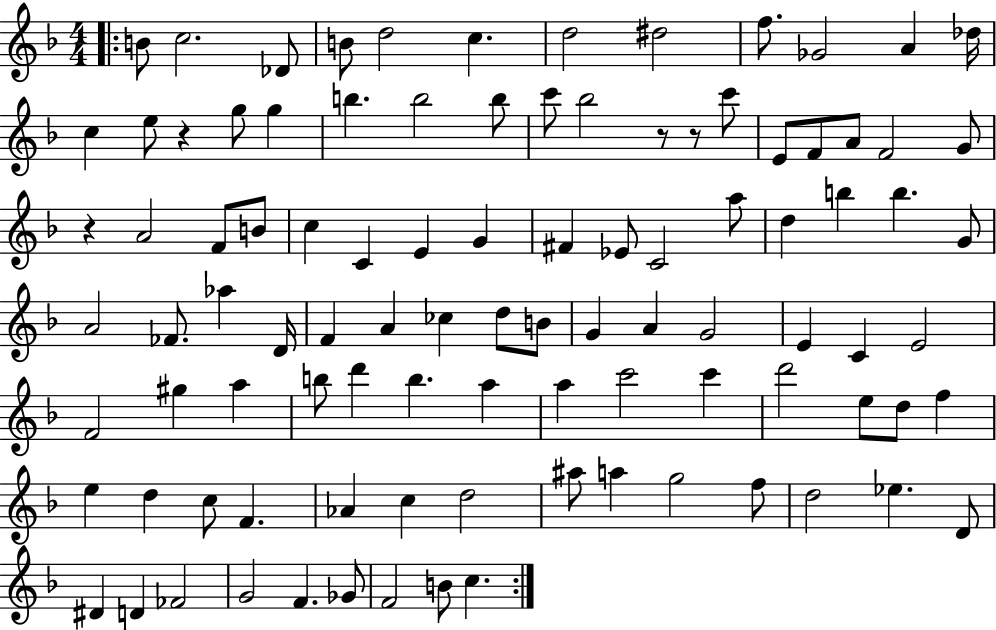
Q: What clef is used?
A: treble